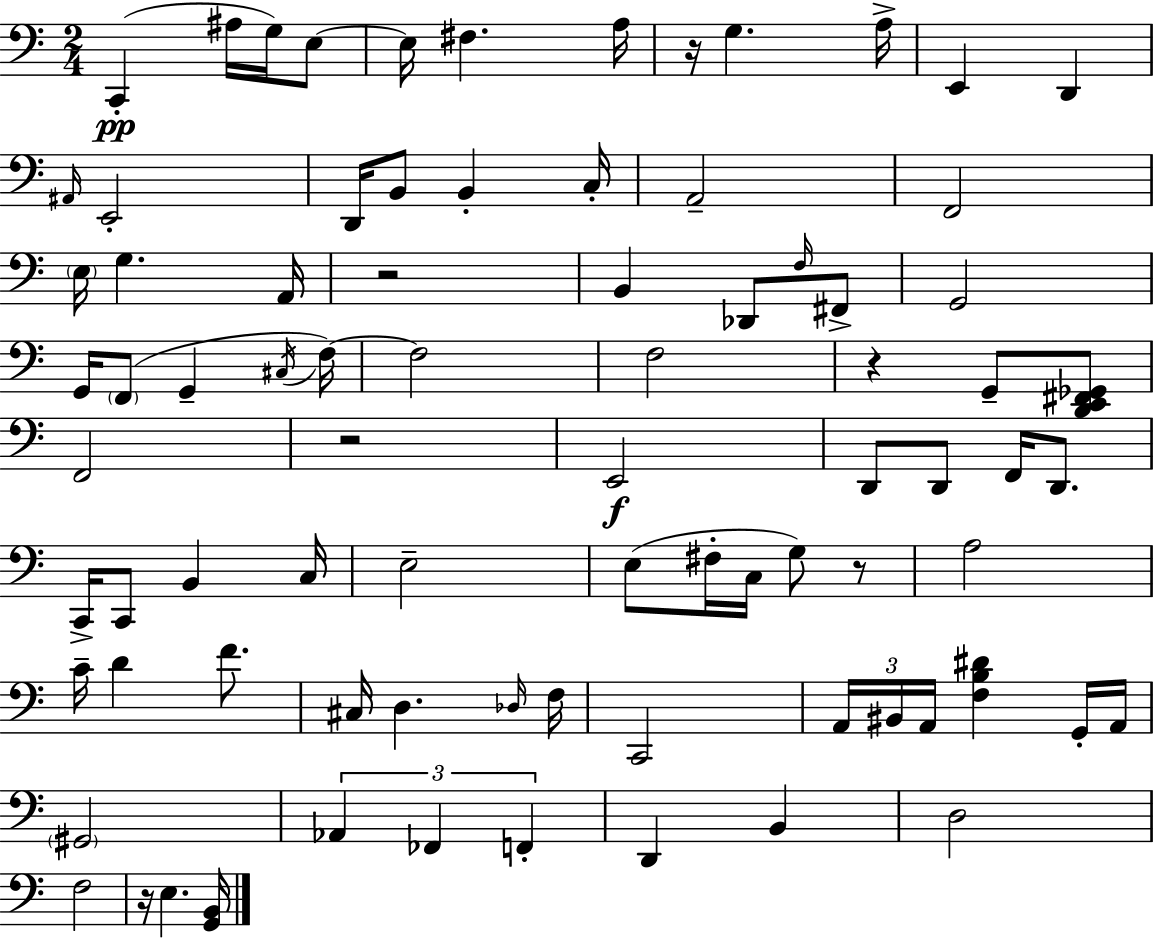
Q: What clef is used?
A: bass